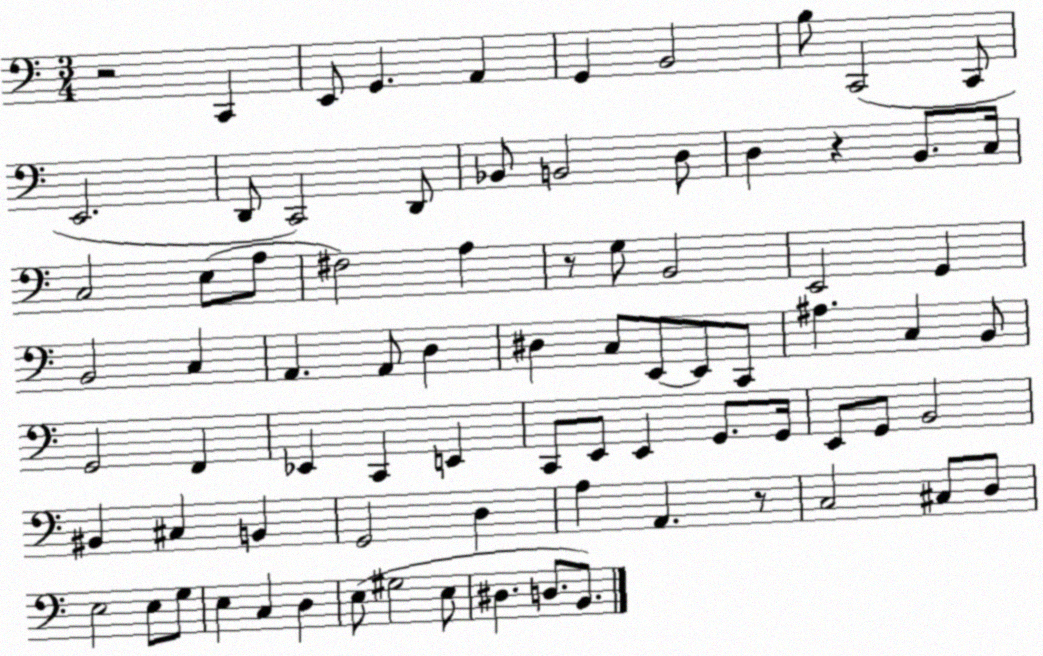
X:1
T:
M:3/4
L:1/8
K:C clef=bass
z4 C,,2 | E,, G,,3 A,,2 | G,,2 B,,4 | B, (C,,4 C,, |
E,,6 | D,, C,,4) D,, | _B,, =B,,4 D, | D,2 z2 B,,3/2 C,/2 |
C,4 (E, A, | ^F,4) A,2 | z G, B,,4 | E,,4 G,,2 |
B,,4 C,2 | A,,3 A,, D,2 | ^D,2 C, E,,- E,, C,, | ^A,3 C,2 B,, |
G,,4 F,,2 | _E,,2 C,,2 =E,,2 | C,, E,, E,,2 G,,3/2 G,,/2 | E,, G,, B,,4 |
^B,,2 ^C,2 =B,,2 | G,,4 D,2 | A,2 A,,3 z | C,4 ^C, D, |
E,4 E, G, | E,2 C,2 D,2 | (E, ^G,4 E, | ^D,3 =D,3/2 B,,3/2) |]